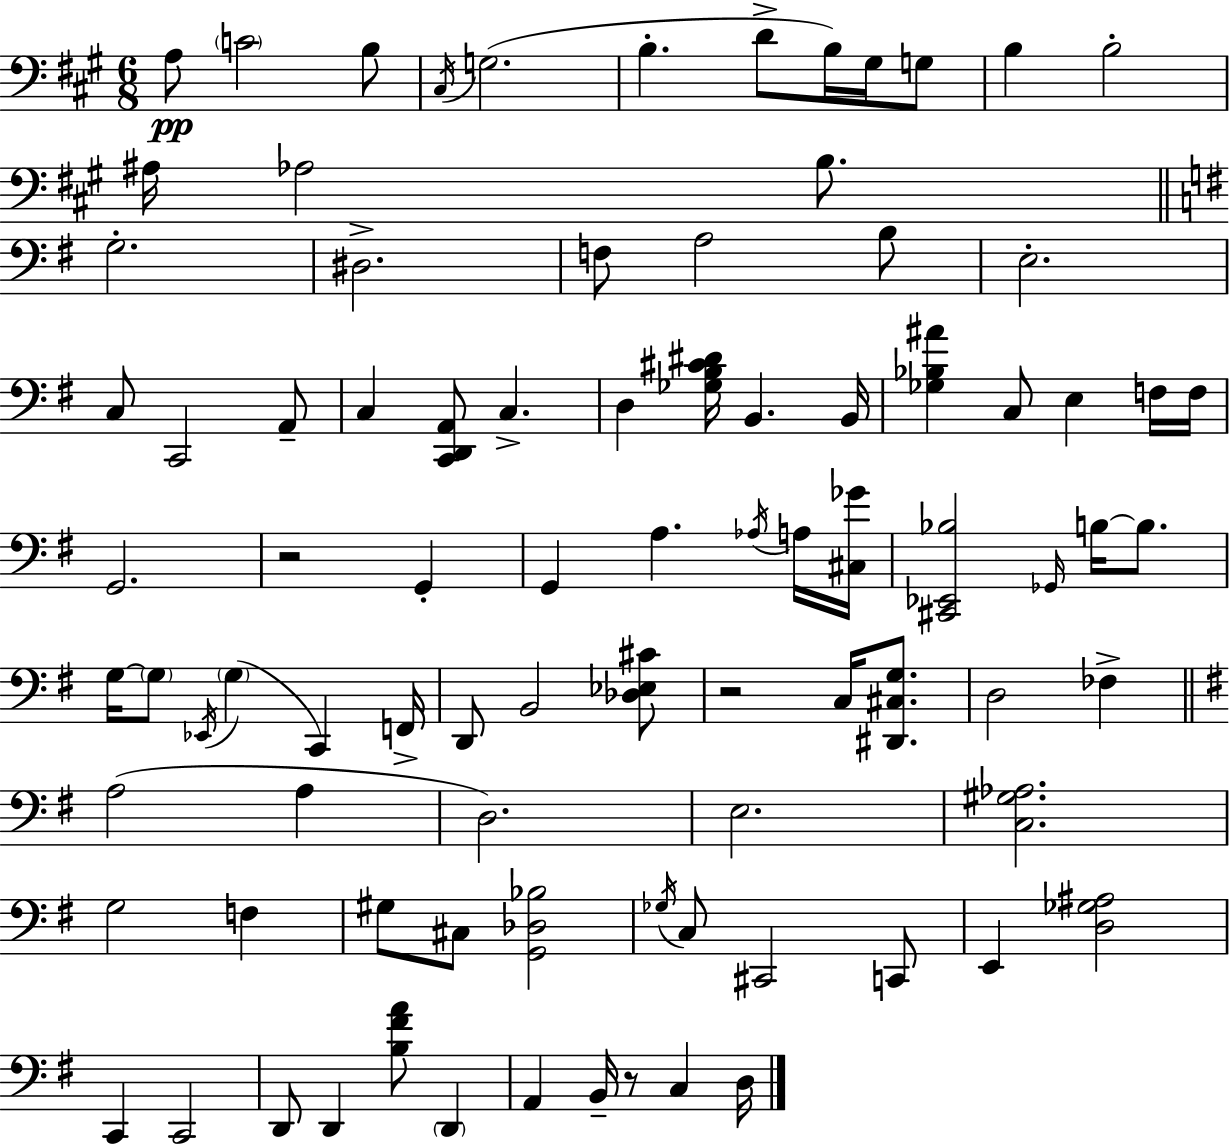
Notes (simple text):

A3/e C4/h B3/e {C#3/s} G3/h. B3/q. D4/e B3/s G#3/s G3/e B3/q B3/h A#3/s Ab3/h B3/e. G3/h. D#3/h. F3/e A3/h B3/e E3/h. C3/e C2/h A2/e C3/q [C2,D2,A2]/e C3/q. D3/q [Gb3,B3,C#4,D#4]/s B2/q. B2/s [Gb3,Bb3,A#4]/q C3/e E3/q F3/s F3/s G2/h. R/h G2/q G2/q A3/q. {Ab3/s} A3/s [C#3,Gb4]/s [C#2,Eb2,Bb3]/h {Gb2/s} B3/s B3/e. G3/s G3/e {Eb2/s} G3/q C2/q F2/s D2/e B2/h [Db3,Eb3,C#4]/e R/h C3/s [D#2,C#3,G3]/e. D3/h Fb3/q A3/h A3/q D3/h. E3/h. [C3,G#3,Ab3]/h. G3/h F3/q G#3/e C#3/e [G2,Db3,Bb3]/h {Gb3/s} C3/e C#2/h C2/e E2/q [D3,Gb3,A#3]/h C2/q C2/h D2/e D2/q [B3,F#4,A4]/e D2/q A2/q B2/s R/e C3/q D3/s